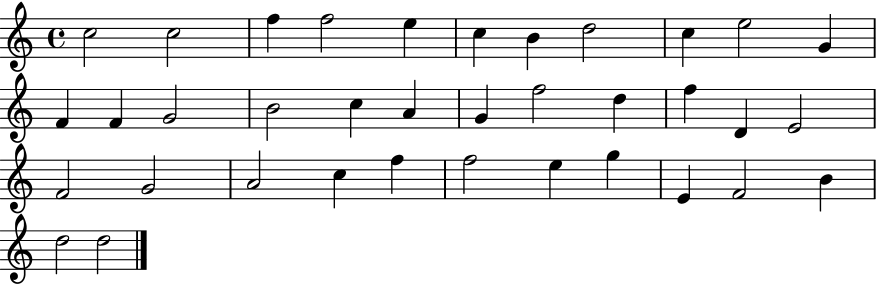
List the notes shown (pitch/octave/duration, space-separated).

C5/h C5/h F5/q F5/h E5/q C5/q B4/q D5/h C5/q E5/h G4/q F4/q F4/q G4/h B4/h C5/q A4/q G4/q F5/h D5/q F5/q D4/q E4/h F4/h G4/h A4/h C5/q F5/q F5/h E5/q G5/q E4/q F4/h B4/q D5/h D5/h